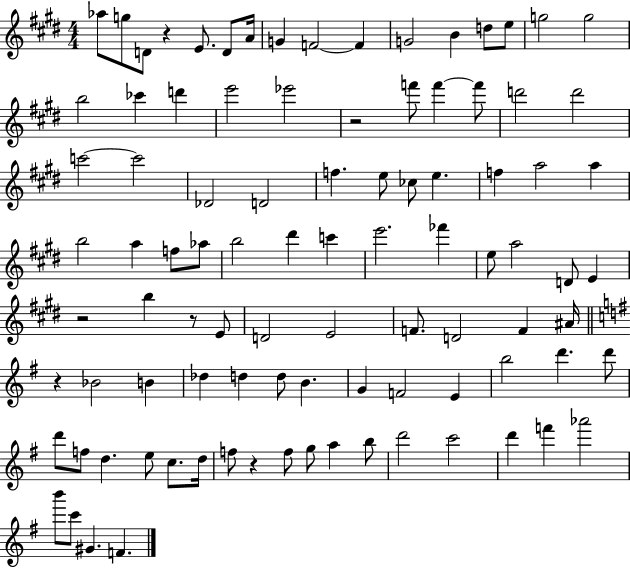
{
  \clef treble
  \numericTimeSignature
  \time 4/4
  \key e \major
  aes''8 g''8 d'8 r4 e'8. d'8 a'16 | g'4 f'2~ f'4 | g'2 b'4 d''8 e''8 | g''2 g''2 | \break b''2 ces'''4 d'''4 | e'''2 ees'''2 | r2 f'''8 f'''4~ f'''8 | d'''2 d'''2 | \break c'''2~ c'''2 | des'2 d'2 | f''4. e''8 ces''8 e''4. | f''4 a''2 a''4 | \break b''2 a''4 f''8 aes''8 | b''2 dis'''4 c'''4 | e'''2. fes'''4 | e''8 a''2 d'8 e'4 | \break r2 b''4 r8 e'8 | d'2 e'2 | f'8. d'2 f'4 ais'16 | \bar "||" \break \key e \minor r4 bes'2 b'4 | des''4 d''4 d''8 b'4. | g'4 f'2 e'4 | b''2 d'''4. d'''8 | \break d'''8 f''8 d''4. e''8 c''8. d''16 | f''8 r4 f''8 g''8 a''4 b''8 | d'''2 c'''2 | d'''4 f'''4 aes'''2 | \break b'''8 c'''8 gis'4. f'4. | \bar "|."
}